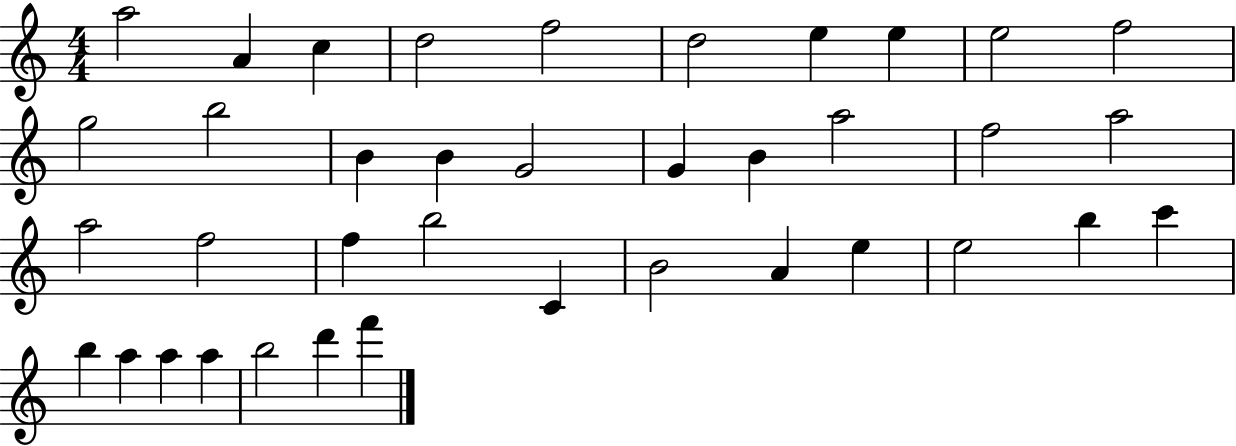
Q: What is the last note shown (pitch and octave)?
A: F6